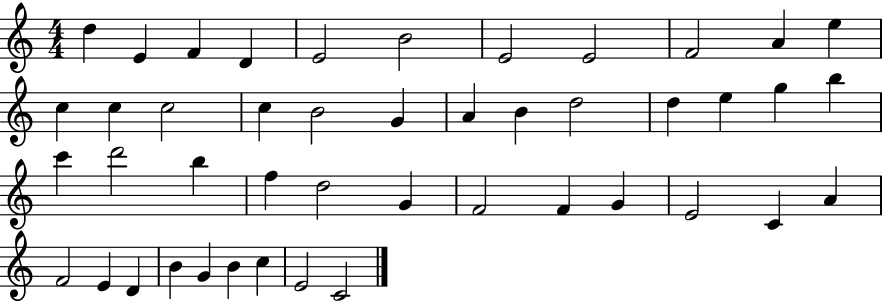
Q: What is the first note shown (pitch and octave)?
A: D5